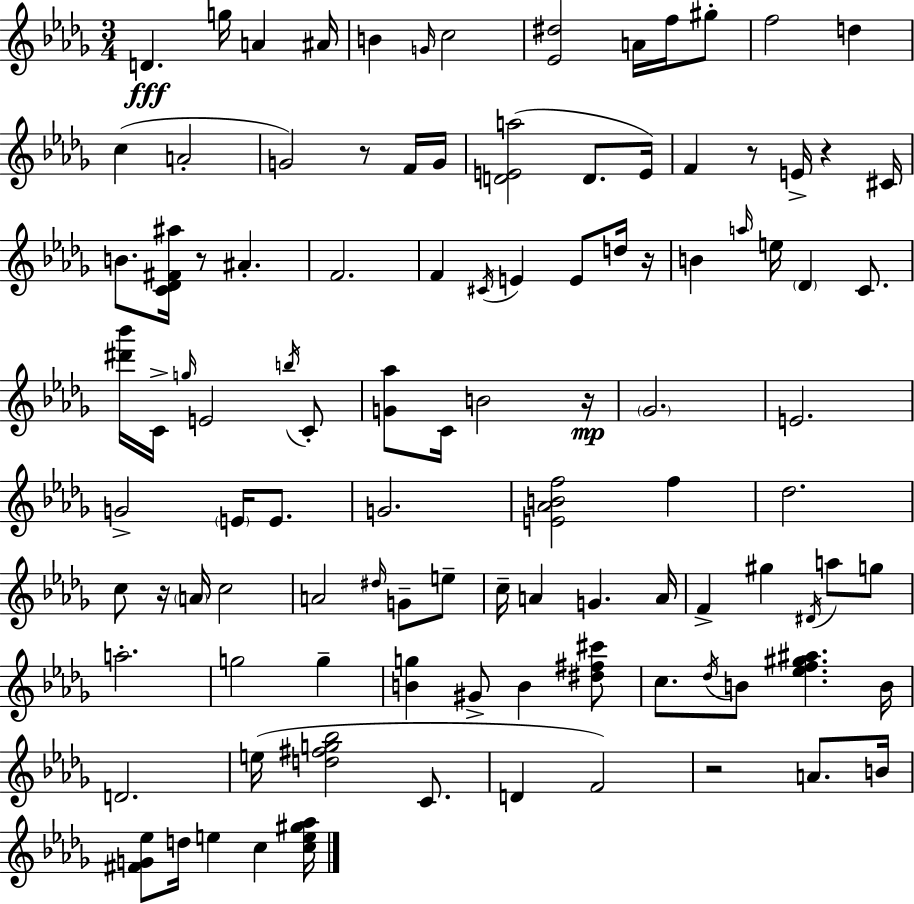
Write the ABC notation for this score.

X:1
T:
M:3/4
L:1/8
K:Bbm
!fff!=D3 =g/2 =A2 ^A/2 | =B2 {=G/2} c4 | [E^d]4 =A/2 f/2 .^g | f4 =d2 |
(c2 .=A4 | =G4) z F/2 =G/2 | ([=D=E=a]4 =D3/2 =E/2) | F2 z !accent!=E/2 z2 ^C/2 |
=B3/2 [CD^F^a]/2 z .^A3 | F6 | F2 {/^C/2} =E2 =E =d/2 z/2 | =B2 {=a/2} =e/2 D2 C3/2 |
[^d'b']/2 !accent!C/2 {=g/2} =E4 {/=b/2} .C | [=Ga] C/2 =B4 !mp!z/2 | G6 | =E6 |
!accent!=G4 =E/2 =E3/2 | =G6 | [=EA=Bf]4 f2 | d6 |
c z/2 =A/2 c4 | =A4 {^d/2} !tenuto!=G !tenuto!=e | !tenuto!c/2 =A2 =G3 =A/2 | !accent!F2 ^g2 {/^D/2} =a =g |
.=a6 | =g4 !tenuto!=g2 | [=B=g]2 !accent!^G =B2 [^d^f^c'] | c3/2 {/d/2} =B [ef^g^a]3 =B/2 |
=D6 | (=e/2 [=d^f=gb]4 C3/2 | =D2 F4) | z4 =A3/2 =B/2 |
[^F=Ge] =d/2 =e2 c2 [c=e^ga]/2 |]